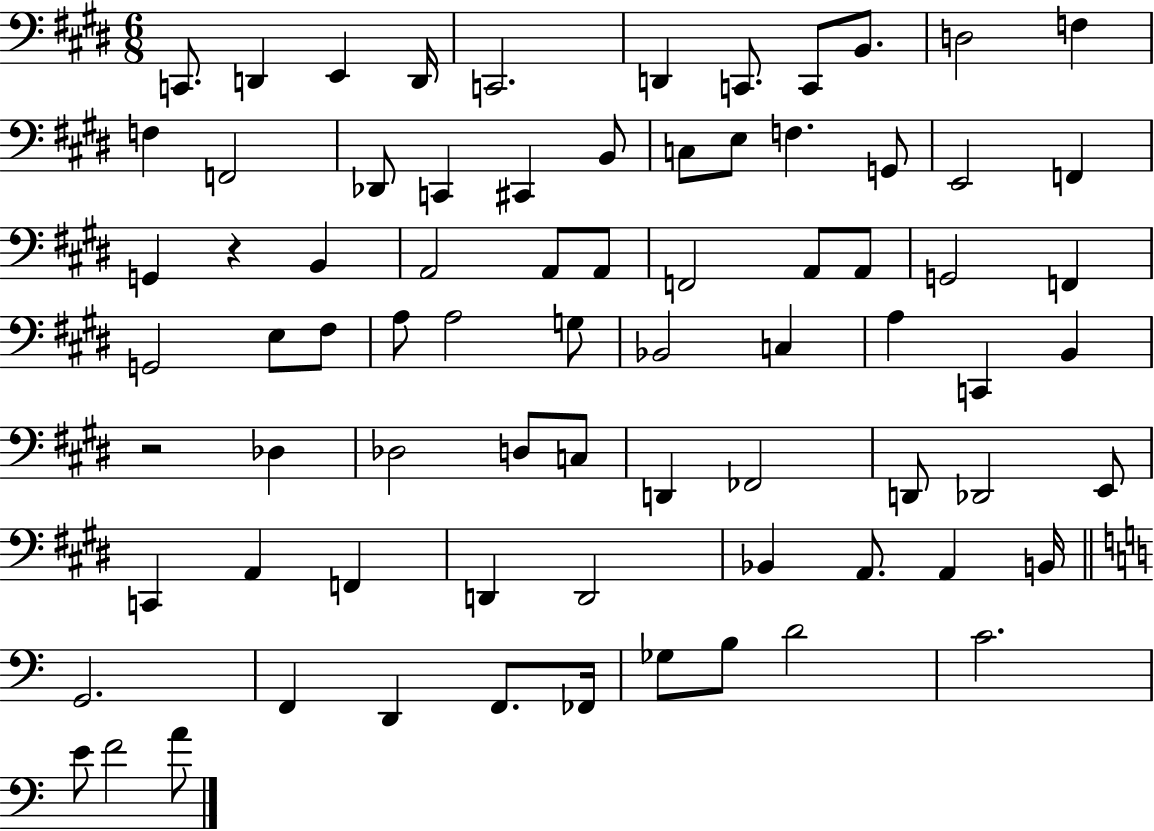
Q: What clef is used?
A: bass